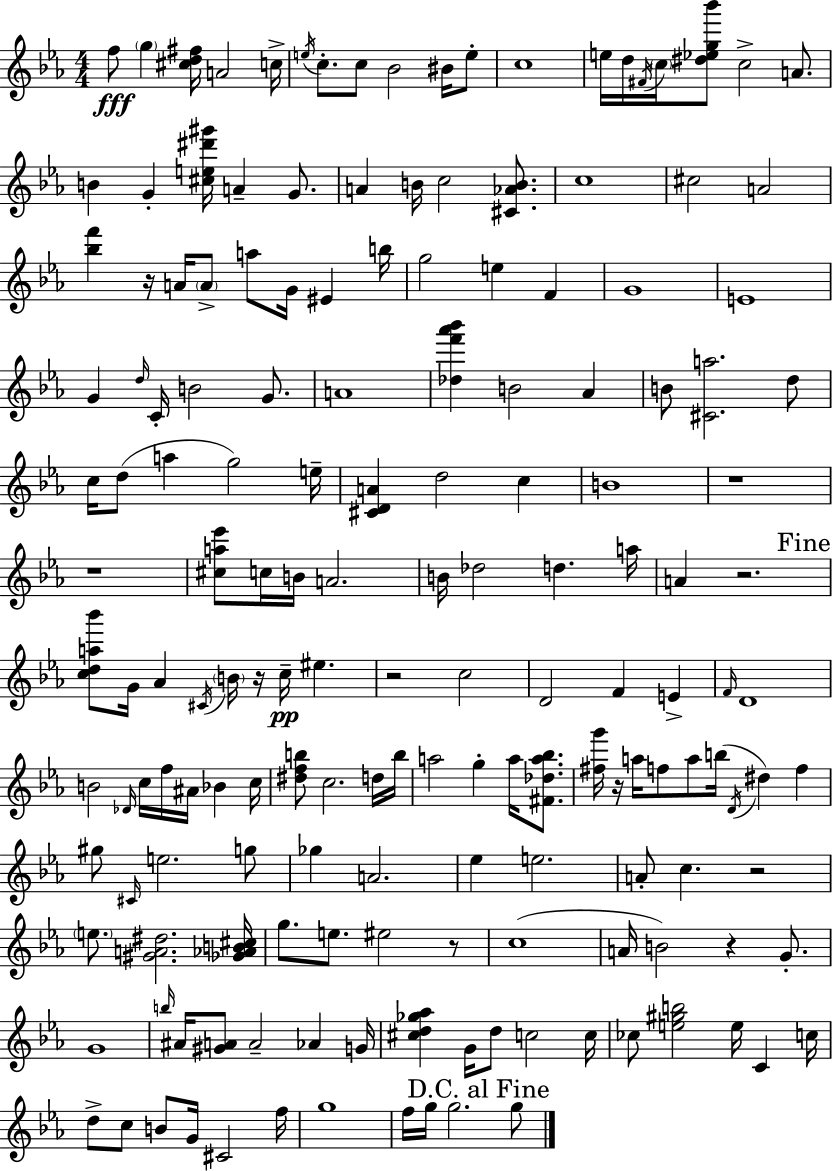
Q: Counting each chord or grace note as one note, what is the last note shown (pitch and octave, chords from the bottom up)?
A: G5